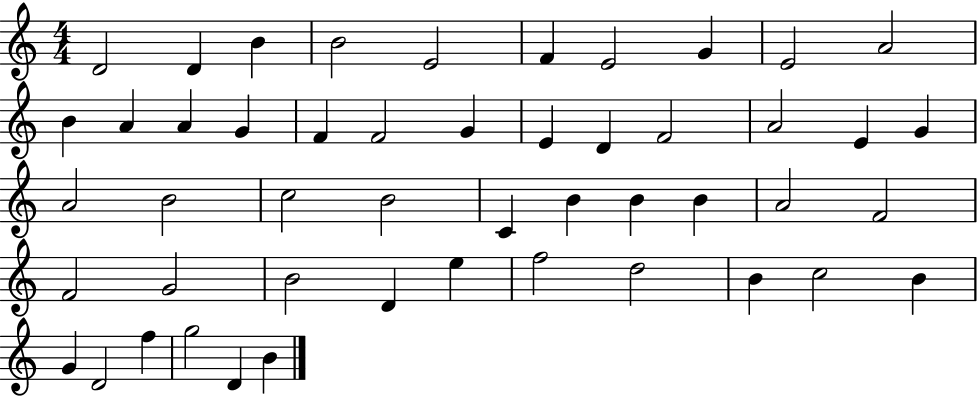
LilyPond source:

{
  \clef treble
  \numericTimeSignature
  \time 4/4
  \key c \major
  d'2 d'4 b'4 | b'2 e'2 | f'4 e'2 g'4 | e'2 a'2 | \break b'4 a'4 a'4 g'4 | f'4 f'2 g'4 | e'4 d'4 f'2 | a'2 e'4 g'4 | \break a'2 b'2 | c''2 b'2 | c'4 b'4 b'4 b'4 | a'2 f'2 | \break f'2 g'2 | b'2 d'4 e''4 | f''2 d''2 | b'4 c''2 b'4 | \break g'4 d'2 f''4 | g''2 d'4 b'4 | \bar "|."
}